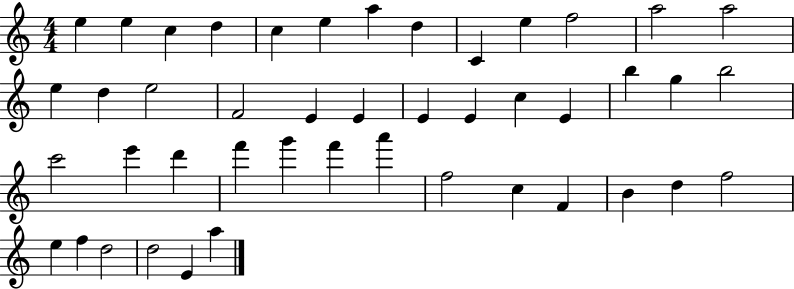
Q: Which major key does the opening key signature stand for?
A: C major